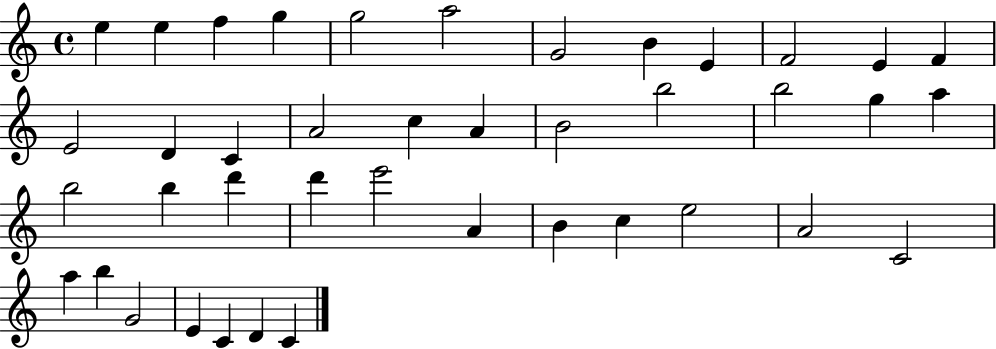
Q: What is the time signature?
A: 4/4